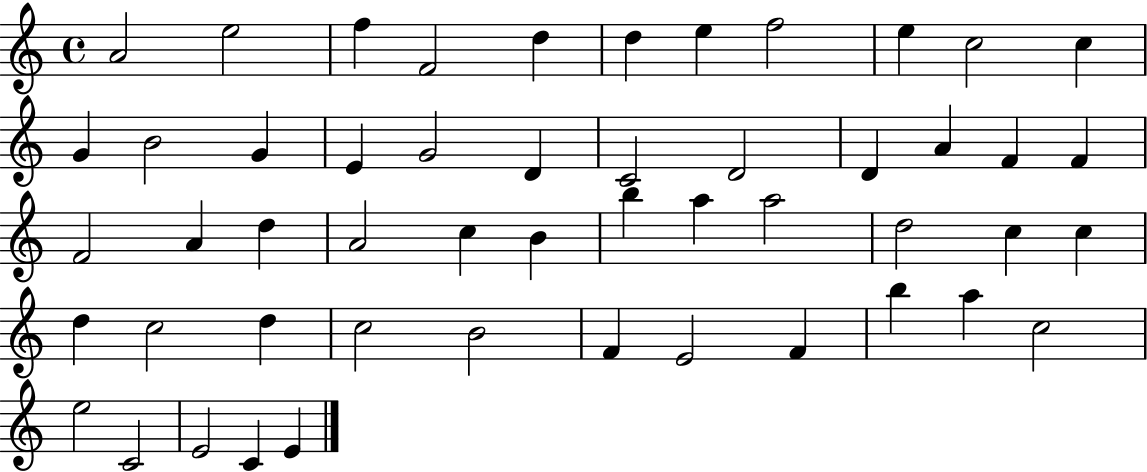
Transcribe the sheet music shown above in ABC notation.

X:1
T:
M:C
L:1/8
K:C
A4 e4 | f2 F4 d2 | d2 e2 f4 | e2 c4 c2 |
G2 B4 G2 | E2 G4 D2 | C4 D4 | D2 A2 F2 F2 |
F4 A2 d2 | A4 c2 B2 | b2 a2 a4 | d4 c2 c2 |
d2 c4 d2 | c4 B4 | F2 E4 F2 | b2 a2 c4 |
e4 C4 | E4 C2 E2 |]